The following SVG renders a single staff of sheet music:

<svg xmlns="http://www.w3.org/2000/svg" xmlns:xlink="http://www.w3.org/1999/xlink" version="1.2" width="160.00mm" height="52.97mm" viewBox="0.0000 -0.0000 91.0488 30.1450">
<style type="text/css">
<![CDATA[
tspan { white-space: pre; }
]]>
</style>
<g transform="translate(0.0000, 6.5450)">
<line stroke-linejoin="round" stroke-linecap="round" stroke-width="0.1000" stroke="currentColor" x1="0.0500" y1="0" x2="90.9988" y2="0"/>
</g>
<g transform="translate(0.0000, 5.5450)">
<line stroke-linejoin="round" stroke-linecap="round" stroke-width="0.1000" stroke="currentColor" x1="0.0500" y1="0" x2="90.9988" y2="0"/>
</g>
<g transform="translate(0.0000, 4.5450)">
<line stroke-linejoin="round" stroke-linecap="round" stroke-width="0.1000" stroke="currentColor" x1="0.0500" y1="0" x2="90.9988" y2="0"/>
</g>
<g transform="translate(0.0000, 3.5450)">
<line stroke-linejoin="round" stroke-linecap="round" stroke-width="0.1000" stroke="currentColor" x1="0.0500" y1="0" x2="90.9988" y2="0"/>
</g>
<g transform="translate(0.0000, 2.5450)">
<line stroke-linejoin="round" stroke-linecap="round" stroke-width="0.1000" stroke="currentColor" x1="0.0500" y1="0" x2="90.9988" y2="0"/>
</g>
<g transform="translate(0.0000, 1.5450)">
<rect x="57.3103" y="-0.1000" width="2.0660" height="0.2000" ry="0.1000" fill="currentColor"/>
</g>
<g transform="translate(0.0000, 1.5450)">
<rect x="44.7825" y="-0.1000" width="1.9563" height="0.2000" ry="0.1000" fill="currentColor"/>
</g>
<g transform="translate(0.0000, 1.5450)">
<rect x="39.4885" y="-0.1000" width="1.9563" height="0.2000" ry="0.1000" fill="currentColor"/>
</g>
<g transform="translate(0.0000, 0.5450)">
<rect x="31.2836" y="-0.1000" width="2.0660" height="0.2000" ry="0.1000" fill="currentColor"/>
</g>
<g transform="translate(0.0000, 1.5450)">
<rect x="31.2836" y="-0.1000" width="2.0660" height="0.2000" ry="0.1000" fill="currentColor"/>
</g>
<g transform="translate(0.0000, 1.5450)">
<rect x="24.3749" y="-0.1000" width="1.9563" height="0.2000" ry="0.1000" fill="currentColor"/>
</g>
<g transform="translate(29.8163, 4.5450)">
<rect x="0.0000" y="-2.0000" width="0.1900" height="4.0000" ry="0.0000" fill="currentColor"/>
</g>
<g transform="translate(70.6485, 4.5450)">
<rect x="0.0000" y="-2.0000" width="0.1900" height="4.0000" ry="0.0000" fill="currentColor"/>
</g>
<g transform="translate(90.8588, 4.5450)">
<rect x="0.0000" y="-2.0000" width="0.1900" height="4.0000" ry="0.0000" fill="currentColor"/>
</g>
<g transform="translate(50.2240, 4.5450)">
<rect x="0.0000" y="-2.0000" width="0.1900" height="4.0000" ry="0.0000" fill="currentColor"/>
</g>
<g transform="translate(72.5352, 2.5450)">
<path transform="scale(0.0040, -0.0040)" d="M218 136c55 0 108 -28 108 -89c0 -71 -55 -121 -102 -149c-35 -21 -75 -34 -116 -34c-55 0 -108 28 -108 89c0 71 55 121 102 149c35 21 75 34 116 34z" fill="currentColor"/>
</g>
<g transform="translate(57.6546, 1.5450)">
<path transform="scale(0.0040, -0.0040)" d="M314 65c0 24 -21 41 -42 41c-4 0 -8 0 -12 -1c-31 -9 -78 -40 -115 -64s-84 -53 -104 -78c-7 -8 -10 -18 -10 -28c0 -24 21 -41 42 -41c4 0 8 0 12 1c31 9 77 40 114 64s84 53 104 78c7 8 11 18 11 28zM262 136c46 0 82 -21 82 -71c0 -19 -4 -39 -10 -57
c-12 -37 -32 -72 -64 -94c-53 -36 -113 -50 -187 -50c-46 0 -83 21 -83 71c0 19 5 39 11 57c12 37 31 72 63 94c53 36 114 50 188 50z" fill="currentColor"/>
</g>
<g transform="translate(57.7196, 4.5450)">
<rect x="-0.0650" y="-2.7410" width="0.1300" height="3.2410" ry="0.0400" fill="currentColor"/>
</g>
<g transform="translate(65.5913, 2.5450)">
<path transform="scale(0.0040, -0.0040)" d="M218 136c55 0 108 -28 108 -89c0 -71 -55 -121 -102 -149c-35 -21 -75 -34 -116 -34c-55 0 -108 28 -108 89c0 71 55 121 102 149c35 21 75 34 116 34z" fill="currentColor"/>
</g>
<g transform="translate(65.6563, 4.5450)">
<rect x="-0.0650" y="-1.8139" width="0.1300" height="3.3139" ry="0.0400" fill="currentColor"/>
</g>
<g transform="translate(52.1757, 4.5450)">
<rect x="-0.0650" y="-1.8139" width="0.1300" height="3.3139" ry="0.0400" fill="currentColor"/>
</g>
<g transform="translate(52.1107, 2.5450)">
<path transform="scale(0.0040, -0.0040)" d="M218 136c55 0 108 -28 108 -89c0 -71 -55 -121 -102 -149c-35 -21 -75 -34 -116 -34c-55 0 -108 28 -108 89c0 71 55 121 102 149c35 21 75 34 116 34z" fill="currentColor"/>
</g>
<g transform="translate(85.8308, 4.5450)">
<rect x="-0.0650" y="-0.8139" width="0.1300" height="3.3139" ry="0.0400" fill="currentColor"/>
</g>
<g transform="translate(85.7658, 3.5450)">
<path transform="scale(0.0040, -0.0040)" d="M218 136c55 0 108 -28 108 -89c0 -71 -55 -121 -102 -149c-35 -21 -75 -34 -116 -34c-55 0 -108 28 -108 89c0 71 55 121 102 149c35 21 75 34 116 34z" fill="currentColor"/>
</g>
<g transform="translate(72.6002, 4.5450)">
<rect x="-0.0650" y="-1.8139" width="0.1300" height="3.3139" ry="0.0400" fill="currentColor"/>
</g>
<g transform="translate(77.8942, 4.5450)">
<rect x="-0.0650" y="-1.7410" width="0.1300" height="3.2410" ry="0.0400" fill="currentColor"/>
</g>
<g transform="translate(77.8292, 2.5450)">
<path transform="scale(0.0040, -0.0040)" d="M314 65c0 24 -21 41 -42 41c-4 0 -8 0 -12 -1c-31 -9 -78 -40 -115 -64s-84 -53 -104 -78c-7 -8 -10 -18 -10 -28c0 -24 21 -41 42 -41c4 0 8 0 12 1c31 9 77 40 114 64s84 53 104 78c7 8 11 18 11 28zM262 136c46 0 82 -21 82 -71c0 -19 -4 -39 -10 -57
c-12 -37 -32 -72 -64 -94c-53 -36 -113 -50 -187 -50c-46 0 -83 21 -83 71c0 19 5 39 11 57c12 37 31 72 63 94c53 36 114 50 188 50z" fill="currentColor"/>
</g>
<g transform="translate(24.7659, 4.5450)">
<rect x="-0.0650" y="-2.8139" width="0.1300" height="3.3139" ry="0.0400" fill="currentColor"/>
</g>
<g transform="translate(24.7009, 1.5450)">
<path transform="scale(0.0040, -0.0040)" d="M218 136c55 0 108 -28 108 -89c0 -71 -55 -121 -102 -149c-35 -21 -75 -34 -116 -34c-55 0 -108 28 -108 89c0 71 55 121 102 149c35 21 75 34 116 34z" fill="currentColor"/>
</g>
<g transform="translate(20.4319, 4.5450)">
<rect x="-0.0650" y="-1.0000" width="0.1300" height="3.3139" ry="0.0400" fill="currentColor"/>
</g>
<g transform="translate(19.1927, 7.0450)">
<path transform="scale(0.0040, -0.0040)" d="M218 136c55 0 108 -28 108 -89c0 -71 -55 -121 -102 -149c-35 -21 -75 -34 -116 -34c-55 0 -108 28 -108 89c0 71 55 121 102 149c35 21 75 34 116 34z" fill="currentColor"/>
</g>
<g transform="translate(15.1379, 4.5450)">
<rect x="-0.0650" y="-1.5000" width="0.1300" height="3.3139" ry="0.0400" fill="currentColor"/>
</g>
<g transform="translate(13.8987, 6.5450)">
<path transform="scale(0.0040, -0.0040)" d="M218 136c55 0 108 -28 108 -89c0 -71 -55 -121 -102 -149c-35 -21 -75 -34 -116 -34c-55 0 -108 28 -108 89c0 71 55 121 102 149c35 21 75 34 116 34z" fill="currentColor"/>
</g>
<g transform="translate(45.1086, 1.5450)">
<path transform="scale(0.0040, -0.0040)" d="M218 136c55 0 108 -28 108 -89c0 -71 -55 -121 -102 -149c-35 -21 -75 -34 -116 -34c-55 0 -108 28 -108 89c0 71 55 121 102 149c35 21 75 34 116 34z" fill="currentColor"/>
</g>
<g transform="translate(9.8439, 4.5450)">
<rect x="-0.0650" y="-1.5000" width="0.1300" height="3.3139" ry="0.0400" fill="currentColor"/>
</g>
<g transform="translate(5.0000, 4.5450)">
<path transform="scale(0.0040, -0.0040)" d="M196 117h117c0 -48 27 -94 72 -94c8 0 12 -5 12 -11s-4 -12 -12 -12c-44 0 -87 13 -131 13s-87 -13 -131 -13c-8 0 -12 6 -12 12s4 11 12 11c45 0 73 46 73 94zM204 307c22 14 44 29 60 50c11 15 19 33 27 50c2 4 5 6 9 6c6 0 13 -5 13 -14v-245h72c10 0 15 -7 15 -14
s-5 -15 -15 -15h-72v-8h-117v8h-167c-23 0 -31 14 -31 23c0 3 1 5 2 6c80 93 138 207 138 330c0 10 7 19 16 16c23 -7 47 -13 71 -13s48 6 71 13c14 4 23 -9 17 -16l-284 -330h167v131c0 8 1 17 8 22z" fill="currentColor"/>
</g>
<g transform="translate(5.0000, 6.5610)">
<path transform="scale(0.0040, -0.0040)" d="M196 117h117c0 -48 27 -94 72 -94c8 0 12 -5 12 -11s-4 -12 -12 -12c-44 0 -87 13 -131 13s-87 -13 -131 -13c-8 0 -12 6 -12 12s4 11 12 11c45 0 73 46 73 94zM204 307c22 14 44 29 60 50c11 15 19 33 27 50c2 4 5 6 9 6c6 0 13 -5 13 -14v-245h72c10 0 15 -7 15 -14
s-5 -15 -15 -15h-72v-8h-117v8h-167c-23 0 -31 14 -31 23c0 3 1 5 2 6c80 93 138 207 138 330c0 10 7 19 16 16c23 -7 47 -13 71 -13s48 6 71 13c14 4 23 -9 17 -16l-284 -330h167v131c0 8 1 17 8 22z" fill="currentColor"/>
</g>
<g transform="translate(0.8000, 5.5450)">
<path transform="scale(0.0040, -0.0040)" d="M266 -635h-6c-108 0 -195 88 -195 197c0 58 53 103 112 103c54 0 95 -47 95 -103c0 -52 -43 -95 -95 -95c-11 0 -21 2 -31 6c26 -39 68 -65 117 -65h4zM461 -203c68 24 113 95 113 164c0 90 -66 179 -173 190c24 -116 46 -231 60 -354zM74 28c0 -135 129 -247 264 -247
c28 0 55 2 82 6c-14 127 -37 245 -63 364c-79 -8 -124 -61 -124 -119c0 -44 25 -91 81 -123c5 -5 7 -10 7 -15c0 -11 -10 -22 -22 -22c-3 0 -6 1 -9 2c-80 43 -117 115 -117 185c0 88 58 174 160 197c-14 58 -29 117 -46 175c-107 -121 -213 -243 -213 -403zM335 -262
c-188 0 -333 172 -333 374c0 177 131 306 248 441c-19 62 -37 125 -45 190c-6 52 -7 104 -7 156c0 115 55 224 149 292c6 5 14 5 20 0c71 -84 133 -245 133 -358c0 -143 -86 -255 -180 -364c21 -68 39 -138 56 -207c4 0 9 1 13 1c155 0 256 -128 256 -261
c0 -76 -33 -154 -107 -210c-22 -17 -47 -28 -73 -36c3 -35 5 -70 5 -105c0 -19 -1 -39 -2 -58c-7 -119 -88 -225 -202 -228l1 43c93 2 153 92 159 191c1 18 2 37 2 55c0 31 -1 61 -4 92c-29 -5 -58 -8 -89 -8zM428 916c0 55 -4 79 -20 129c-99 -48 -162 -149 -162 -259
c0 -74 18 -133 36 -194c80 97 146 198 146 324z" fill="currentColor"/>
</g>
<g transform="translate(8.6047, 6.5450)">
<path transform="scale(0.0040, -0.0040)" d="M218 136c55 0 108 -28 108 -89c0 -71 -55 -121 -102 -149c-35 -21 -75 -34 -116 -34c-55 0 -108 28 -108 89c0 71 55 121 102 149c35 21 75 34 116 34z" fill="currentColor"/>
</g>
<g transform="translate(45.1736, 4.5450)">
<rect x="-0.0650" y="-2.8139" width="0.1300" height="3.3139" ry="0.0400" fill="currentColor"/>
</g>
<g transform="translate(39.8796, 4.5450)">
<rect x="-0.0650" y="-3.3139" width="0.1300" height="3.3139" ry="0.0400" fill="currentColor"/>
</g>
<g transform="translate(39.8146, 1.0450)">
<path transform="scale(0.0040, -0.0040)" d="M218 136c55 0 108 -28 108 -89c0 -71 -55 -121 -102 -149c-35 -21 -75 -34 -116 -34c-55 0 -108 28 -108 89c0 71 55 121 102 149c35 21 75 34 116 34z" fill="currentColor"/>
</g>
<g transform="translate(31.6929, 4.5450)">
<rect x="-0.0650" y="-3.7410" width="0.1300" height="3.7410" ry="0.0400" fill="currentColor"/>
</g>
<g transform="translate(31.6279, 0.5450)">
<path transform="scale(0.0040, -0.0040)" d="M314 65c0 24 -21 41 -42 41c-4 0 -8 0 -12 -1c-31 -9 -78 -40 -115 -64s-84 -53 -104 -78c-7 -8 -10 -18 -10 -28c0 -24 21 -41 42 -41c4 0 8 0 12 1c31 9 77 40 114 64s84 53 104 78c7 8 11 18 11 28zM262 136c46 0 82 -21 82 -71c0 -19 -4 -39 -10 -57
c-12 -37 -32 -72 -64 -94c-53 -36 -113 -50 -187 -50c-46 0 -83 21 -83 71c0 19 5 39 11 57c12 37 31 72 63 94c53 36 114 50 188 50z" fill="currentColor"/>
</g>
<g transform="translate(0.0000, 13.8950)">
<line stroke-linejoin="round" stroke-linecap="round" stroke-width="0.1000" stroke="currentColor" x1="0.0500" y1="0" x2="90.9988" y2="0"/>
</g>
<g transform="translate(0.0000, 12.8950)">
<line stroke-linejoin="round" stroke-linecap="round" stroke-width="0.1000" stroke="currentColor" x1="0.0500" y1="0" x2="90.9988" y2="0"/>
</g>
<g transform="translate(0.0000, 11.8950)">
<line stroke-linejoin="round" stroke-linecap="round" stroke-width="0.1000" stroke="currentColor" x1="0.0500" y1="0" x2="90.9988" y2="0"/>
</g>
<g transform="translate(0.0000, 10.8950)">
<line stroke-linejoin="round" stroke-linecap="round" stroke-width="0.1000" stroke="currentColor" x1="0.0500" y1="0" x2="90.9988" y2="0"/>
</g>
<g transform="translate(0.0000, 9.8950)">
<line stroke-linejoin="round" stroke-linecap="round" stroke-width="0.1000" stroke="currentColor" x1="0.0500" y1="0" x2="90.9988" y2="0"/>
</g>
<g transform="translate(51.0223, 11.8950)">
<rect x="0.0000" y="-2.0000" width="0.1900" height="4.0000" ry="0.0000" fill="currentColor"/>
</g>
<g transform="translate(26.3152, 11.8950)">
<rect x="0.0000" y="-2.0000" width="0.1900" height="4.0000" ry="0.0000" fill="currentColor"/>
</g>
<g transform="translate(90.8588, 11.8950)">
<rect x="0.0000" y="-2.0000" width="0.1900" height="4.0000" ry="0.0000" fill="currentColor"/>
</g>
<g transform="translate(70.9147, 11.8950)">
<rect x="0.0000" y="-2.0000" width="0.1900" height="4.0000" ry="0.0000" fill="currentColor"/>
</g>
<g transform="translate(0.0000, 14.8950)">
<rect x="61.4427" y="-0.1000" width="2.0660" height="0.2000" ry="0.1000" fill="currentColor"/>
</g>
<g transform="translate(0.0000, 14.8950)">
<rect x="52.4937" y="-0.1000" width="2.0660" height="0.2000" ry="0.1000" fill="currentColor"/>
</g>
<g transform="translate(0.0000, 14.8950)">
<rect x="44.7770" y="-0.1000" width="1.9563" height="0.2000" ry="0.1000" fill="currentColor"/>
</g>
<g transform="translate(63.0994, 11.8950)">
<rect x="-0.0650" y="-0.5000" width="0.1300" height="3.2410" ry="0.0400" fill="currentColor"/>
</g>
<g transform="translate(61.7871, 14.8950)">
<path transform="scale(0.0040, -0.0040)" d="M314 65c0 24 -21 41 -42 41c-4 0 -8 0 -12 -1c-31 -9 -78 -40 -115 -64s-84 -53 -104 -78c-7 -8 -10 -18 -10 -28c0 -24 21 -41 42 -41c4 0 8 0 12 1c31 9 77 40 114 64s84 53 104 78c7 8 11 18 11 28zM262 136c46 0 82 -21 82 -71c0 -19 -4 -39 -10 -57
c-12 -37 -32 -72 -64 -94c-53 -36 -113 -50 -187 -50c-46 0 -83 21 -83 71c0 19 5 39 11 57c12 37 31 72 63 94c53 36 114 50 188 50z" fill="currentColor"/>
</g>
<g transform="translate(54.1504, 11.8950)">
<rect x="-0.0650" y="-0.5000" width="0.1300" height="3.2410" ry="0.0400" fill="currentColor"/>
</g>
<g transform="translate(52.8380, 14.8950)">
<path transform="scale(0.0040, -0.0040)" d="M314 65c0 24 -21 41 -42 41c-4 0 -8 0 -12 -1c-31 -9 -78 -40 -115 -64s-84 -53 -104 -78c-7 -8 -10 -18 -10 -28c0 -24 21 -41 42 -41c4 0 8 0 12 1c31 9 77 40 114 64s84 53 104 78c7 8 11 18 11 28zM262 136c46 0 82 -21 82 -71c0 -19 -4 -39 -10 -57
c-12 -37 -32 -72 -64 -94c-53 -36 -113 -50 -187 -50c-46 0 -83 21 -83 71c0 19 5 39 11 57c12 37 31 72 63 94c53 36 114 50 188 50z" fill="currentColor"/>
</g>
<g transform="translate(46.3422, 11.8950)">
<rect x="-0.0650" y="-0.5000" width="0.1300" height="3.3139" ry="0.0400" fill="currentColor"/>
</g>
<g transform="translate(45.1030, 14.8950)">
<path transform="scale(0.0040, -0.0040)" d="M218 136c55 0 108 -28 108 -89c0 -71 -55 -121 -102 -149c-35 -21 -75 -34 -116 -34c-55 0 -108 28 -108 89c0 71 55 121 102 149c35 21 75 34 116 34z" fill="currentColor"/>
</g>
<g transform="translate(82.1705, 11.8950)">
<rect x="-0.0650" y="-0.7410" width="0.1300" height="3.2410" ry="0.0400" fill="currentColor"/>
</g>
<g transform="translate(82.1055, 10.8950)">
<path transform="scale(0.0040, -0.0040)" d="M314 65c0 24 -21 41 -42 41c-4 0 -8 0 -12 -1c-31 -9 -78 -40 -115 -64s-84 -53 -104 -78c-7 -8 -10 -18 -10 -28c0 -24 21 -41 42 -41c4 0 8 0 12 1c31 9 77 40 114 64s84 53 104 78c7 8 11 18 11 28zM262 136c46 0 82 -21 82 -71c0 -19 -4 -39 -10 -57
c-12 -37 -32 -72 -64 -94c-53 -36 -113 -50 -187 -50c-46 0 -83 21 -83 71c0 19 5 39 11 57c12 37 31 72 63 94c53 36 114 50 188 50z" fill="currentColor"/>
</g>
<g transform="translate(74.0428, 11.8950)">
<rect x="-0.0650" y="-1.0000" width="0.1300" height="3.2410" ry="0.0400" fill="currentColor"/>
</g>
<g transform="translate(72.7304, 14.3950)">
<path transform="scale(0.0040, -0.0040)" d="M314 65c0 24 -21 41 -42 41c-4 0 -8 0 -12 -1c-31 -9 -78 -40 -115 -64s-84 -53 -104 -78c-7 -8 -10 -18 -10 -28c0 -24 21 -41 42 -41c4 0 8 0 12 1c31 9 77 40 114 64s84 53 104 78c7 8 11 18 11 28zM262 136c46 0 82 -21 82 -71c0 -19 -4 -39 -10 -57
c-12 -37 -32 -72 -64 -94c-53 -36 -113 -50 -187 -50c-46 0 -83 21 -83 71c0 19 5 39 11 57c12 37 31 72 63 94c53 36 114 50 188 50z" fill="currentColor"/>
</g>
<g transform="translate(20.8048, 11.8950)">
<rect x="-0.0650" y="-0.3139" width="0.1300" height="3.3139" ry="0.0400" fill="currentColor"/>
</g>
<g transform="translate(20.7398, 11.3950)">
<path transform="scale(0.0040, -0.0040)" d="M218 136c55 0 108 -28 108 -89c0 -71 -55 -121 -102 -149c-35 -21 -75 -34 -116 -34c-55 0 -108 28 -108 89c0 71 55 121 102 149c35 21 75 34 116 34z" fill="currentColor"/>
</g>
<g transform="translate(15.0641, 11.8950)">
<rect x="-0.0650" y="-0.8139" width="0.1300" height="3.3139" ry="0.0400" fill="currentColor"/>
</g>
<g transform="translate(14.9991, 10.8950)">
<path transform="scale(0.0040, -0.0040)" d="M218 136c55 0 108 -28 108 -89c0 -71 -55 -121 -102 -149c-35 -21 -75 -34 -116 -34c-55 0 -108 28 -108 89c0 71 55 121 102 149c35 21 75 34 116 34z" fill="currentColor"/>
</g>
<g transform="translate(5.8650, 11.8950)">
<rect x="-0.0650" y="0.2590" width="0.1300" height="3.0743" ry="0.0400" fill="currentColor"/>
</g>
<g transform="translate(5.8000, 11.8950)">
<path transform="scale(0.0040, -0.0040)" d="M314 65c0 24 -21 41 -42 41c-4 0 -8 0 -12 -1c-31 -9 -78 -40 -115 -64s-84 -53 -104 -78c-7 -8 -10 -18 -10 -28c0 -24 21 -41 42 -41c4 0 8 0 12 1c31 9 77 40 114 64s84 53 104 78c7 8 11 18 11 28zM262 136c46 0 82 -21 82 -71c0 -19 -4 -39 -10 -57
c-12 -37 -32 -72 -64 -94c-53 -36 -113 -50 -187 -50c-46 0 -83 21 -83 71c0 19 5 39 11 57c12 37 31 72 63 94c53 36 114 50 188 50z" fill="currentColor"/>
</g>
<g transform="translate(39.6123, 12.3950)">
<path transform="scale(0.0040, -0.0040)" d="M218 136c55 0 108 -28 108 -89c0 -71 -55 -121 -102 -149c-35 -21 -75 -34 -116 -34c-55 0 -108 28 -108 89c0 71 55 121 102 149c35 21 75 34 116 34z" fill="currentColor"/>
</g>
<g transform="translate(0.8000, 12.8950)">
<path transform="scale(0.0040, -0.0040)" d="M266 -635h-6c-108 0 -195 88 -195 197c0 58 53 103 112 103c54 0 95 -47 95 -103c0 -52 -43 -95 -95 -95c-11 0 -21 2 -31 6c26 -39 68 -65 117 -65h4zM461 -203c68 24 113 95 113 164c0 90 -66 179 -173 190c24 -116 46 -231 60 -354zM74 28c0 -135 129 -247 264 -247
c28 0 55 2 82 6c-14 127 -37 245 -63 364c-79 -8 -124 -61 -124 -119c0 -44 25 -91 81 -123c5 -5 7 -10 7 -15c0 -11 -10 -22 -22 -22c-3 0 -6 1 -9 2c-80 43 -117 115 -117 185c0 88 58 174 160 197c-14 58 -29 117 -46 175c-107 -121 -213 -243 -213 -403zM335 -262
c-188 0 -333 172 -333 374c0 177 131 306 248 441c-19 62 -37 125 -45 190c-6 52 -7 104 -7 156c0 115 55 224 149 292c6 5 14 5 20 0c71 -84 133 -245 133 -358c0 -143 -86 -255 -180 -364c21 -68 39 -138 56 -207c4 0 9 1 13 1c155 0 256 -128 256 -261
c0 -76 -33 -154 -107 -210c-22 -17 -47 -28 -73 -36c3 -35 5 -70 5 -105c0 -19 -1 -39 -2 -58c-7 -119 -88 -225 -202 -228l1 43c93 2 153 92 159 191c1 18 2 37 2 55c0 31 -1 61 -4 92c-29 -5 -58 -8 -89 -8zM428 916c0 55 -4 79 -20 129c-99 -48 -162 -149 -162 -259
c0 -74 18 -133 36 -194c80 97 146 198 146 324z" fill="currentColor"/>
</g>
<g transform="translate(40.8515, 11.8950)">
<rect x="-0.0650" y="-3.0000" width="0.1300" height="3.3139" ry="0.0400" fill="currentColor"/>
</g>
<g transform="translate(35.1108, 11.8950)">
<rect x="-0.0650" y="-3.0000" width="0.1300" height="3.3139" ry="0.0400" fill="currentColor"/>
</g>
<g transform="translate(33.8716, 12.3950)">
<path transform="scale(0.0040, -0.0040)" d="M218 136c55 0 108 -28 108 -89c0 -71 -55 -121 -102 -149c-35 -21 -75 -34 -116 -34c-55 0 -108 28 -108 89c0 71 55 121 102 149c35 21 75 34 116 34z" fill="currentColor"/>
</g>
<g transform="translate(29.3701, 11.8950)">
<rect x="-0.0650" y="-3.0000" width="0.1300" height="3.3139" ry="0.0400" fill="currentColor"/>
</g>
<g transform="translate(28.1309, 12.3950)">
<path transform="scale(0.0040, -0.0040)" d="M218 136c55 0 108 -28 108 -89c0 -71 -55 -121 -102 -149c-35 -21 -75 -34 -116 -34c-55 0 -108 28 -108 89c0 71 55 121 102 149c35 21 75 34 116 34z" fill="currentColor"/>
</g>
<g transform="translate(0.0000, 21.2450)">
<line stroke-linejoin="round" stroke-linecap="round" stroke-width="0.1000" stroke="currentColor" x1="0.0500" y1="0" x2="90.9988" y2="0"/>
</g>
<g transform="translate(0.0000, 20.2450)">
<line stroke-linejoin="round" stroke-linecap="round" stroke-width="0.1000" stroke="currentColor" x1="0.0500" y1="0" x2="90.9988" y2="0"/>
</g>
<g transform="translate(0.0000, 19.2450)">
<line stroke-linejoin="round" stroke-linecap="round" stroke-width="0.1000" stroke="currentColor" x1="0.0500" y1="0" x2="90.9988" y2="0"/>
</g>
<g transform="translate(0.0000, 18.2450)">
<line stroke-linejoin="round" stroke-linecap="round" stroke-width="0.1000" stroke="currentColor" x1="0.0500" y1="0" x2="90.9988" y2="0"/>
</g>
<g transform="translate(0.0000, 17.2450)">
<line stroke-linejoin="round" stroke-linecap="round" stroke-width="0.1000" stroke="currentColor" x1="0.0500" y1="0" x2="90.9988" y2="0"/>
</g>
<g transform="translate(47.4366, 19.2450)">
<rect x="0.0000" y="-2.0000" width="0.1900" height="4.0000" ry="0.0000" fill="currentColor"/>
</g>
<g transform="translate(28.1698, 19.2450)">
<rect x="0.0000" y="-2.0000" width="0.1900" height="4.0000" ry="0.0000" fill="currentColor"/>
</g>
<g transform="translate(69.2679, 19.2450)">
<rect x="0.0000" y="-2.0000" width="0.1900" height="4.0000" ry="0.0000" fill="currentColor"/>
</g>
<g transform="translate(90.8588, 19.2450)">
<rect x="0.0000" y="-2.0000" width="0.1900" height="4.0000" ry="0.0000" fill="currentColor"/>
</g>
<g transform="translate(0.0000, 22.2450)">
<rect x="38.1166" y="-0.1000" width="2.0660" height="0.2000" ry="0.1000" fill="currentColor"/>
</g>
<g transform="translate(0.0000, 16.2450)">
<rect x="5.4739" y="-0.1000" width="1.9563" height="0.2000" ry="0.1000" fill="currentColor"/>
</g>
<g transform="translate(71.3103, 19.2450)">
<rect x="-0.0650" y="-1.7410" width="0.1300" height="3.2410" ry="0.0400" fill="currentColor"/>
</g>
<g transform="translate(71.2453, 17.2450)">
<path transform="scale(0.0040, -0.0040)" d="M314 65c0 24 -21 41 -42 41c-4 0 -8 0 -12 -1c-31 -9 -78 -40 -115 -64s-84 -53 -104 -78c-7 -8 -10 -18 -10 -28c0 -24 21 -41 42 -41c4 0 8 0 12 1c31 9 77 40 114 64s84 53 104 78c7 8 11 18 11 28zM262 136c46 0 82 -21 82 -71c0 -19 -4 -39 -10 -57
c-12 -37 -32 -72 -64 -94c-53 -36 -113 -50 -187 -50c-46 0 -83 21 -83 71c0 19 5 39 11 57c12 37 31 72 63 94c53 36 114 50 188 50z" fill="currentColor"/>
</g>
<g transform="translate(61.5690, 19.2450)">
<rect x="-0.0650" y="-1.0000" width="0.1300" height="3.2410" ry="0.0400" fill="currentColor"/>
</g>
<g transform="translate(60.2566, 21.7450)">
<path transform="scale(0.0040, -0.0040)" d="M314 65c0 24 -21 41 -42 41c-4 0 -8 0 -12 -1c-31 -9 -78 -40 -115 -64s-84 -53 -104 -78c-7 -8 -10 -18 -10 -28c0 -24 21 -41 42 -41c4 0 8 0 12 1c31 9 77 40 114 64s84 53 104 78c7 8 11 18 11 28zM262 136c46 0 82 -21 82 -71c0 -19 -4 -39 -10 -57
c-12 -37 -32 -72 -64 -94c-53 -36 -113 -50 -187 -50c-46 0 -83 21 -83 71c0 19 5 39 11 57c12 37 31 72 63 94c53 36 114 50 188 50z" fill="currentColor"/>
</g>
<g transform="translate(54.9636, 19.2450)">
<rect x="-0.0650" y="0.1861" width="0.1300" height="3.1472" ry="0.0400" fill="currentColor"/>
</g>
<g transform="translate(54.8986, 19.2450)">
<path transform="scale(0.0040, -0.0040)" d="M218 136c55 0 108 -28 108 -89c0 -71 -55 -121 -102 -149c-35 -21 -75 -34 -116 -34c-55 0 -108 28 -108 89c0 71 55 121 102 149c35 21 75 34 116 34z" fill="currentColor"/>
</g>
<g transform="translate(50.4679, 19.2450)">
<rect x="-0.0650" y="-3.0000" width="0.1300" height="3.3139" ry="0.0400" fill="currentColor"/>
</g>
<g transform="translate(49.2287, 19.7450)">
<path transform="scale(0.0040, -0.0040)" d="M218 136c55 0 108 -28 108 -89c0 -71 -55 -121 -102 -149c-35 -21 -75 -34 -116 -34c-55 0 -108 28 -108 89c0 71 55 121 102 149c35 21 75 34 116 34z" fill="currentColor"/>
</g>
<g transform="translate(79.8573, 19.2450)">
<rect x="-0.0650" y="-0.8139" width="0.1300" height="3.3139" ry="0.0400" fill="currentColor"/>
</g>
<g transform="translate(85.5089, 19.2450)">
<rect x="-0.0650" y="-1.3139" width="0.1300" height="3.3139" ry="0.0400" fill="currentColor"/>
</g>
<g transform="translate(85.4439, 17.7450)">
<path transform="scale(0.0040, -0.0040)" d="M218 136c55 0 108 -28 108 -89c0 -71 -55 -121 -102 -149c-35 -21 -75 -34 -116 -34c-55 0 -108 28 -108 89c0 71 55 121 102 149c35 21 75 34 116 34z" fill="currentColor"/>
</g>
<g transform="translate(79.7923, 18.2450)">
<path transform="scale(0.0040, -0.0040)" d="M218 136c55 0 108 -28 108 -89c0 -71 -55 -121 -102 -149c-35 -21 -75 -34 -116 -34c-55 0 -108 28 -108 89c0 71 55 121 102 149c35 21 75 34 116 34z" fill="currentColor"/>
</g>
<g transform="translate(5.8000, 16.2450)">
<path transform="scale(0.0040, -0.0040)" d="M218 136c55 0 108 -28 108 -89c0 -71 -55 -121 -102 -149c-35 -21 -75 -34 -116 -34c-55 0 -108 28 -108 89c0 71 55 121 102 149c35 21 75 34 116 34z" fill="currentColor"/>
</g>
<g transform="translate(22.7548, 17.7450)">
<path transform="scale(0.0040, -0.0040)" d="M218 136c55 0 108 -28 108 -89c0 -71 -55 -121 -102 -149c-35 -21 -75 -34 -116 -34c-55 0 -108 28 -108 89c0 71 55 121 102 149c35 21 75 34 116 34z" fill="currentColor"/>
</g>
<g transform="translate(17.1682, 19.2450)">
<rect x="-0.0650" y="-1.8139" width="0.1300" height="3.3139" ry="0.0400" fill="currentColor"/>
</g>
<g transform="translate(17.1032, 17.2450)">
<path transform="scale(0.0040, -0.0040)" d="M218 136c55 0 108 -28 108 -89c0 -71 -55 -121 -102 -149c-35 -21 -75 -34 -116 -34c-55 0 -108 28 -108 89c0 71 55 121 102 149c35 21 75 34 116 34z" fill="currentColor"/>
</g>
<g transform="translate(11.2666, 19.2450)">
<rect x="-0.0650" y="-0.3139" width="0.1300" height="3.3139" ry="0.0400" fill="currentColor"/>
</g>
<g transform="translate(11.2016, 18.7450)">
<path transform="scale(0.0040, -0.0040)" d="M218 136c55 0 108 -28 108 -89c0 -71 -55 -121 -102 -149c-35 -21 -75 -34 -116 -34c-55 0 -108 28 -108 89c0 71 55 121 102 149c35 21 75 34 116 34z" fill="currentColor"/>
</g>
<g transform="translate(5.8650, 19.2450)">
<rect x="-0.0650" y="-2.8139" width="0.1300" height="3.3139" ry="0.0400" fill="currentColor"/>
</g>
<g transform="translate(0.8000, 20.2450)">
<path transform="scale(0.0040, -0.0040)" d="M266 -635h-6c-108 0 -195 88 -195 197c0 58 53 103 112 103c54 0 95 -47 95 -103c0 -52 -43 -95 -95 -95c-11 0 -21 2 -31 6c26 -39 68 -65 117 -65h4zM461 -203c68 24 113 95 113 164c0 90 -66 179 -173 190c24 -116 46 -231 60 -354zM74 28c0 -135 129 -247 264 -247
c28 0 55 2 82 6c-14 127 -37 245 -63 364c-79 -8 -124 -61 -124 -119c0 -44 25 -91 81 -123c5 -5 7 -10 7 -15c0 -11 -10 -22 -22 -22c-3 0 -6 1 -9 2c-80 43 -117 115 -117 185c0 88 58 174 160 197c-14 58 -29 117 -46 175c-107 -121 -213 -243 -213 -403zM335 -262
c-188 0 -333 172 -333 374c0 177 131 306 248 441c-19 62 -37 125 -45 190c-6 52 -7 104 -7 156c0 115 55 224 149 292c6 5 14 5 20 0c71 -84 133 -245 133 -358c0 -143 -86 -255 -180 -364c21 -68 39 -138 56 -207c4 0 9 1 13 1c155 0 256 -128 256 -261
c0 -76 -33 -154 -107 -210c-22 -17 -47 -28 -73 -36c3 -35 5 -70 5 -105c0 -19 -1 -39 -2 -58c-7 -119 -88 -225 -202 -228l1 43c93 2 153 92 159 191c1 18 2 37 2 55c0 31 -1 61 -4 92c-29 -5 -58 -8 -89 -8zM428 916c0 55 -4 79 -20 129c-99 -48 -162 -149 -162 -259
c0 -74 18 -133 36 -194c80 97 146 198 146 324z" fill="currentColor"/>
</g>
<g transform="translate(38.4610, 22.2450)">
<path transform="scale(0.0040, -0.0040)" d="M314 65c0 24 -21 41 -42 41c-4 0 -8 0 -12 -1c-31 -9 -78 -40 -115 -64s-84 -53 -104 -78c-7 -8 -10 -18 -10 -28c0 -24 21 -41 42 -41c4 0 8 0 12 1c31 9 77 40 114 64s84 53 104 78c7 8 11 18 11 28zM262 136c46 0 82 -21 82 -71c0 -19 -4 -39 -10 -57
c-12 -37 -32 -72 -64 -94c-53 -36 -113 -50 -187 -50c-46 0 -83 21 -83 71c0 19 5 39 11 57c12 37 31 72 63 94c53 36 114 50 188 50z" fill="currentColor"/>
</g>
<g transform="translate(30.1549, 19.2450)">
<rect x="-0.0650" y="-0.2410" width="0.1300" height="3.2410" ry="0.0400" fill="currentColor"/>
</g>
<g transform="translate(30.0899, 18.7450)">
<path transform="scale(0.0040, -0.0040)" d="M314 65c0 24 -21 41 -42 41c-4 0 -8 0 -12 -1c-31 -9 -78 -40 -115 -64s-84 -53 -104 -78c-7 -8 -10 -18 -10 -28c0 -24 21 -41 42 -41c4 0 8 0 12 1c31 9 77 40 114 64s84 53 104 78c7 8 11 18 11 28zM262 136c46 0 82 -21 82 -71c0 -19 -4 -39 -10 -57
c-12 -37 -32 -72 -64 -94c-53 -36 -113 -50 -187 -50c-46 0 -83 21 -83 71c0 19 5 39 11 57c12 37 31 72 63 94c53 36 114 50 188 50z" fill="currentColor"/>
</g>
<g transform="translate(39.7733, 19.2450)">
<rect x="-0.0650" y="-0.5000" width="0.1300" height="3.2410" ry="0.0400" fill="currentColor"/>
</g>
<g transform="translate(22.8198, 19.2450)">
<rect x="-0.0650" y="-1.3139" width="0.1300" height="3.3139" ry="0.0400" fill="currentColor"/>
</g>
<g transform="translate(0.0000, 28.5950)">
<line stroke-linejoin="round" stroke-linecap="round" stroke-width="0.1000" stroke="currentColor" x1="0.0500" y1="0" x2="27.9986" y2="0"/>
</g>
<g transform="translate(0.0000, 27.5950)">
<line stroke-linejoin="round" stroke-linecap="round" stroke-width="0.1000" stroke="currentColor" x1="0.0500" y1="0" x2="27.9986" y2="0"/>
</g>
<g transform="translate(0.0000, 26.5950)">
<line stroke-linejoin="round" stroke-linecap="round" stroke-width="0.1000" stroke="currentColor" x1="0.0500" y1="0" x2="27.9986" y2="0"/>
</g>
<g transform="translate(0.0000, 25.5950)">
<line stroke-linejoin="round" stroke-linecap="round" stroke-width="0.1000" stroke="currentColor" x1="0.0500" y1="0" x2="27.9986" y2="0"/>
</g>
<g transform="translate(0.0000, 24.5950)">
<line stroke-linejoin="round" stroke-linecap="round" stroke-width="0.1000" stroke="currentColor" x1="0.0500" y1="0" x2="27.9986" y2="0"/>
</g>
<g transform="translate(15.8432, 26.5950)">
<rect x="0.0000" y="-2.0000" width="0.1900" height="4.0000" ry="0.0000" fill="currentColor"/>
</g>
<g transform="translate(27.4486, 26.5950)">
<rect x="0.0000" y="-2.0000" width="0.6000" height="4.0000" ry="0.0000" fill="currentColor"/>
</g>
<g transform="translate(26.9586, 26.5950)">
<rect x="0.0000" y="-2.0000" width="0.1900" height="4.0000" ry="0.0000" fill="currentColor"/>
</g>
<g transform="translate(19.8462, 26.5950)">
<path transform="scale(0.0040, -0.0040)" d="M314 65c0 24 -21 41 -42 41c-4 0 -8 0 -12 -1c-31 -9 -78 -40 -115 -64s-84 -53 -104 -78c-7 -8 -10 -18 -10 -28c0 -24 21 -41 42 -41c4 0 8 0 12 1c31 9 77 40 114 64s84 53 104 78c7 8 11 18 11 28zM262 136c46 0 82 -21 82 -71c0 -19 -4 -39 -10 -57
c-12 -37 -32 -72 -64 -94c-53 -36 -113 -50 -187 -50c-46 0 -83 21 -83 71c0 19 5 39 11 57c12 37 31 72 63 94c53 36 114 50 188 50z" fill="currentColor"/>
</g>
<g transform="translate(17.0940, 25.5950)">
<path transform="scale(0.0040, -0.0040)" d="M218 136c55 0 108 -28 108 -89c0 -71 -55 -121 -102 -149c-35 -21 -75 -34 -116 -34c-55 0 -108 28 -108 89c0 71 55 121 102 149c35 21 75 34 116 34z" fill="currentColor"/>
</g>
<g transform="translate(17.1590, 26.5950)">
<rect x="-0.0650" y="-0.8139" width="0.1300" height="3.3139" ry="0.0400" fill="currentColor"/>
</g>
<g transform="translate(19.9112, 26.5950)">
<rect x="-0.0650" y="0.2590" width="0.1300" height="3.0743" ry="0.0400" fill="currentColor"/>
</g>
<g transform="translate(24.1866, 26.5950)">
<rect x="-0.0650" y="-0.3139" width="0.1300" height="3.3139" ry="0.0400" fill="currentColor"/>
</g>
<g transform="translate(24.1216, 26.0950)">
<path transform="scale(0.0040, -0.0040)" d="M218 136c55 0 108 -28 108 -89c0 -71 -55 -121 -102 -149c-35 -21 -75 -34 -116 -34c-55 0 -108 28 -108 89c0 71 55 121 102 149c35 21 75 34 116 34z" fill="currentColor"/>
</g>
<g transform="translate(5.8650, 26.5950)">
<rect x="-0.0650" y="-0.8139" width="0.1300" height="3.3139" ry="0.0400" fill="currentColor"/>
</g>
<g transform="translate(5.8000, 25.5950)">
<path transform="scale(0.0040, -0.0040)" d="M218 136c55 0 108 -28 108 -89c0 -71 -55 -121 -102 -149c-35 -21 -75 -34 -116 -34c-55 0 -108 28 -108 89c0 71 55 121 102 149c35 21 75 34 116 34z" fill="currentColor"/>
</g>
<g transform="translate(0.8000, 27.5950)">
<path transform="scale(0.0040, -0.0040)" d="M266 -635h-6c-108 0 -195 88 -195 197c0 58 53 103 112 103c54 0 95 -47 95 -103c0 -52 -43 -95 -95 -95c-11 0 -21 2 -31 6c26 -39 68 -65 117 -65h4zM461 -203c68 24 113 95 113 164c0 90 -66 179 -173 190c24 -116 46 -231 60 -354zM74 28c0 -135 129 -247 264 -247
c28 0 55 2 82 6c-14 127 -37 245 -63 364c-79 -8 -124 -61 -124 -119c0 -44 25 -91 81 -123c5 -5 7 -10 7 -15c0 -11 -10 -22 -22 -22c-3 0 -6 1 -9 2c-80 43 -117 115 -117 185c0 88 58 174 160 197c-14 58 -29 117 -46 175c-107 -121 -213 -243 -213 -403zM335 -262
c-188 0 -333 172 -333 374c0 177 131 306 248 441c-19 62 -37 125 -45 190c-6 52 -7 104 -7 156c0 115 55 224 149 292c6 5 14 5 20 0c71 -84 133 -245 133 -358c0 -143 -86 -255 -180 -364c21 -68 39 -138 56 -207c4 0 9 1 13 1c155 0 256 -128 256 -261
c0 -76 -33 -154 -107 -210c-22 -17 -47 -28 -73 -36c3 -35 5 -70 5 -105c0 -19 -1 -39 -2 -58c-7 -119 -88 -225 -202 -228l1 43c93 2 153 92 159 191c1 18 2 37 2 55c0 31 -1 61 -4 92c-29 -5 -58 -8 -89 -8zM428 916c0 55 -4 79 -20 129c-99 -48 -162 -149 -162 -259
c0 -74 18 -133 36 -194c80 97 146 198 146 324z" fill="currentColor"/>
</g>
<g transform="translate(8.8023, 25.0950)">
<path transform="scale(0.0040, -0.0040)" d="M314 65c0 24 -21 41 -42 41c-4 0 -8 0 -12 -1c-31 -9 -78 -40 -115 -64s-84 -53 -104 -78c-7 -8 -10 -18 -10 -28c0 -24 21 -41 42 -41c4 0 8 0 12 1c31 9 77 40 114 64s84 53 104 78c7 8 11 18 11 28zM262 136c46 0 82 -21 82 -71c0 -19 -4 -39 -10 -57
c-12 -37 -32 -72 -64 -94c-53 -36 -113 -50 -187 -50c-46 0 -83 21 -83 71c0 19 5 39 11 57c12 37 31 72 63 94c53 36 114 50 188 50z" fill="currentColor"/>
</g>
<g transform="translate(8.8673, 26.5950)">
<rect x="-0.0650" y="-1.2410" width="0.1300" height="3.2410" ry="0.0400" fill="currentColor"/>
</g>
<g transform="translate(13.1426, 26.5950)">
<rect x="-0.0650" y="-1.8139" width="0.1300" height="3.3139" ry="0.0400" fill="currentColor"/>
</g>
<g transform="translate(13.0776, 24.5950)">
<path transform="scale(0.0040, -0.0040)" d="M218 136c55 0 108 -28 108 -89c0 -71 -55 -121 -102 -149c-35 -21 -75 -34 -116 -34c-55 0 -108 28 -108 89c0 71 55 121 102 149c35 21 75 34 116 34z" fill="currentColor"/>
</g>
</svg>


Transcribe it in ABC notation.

X:1
T:
M:4/4
L:1/8
K:C
E2 E2 D2 a2 | c'4 b2 a2 | f2 a4 f2 | f2 f4 d2 |
B4 d2 c2 | A2 A2 A2 C2 | C4 C4 | D4 d4 |
a2 c2 f2 e2 | c4 C4 | A2 B2 D4 | f4 d2 e2 |
d2 e4 f2 | d2 B4 c2 |]